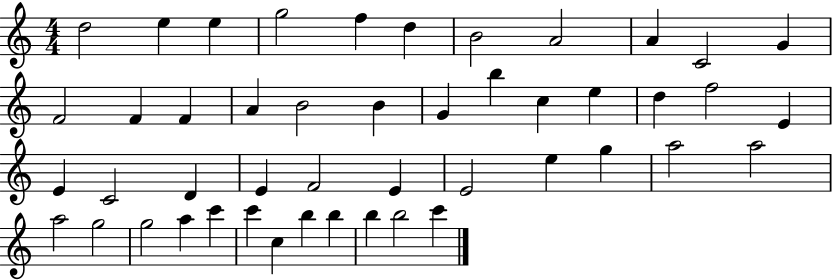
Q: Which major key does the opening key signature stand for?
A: C major